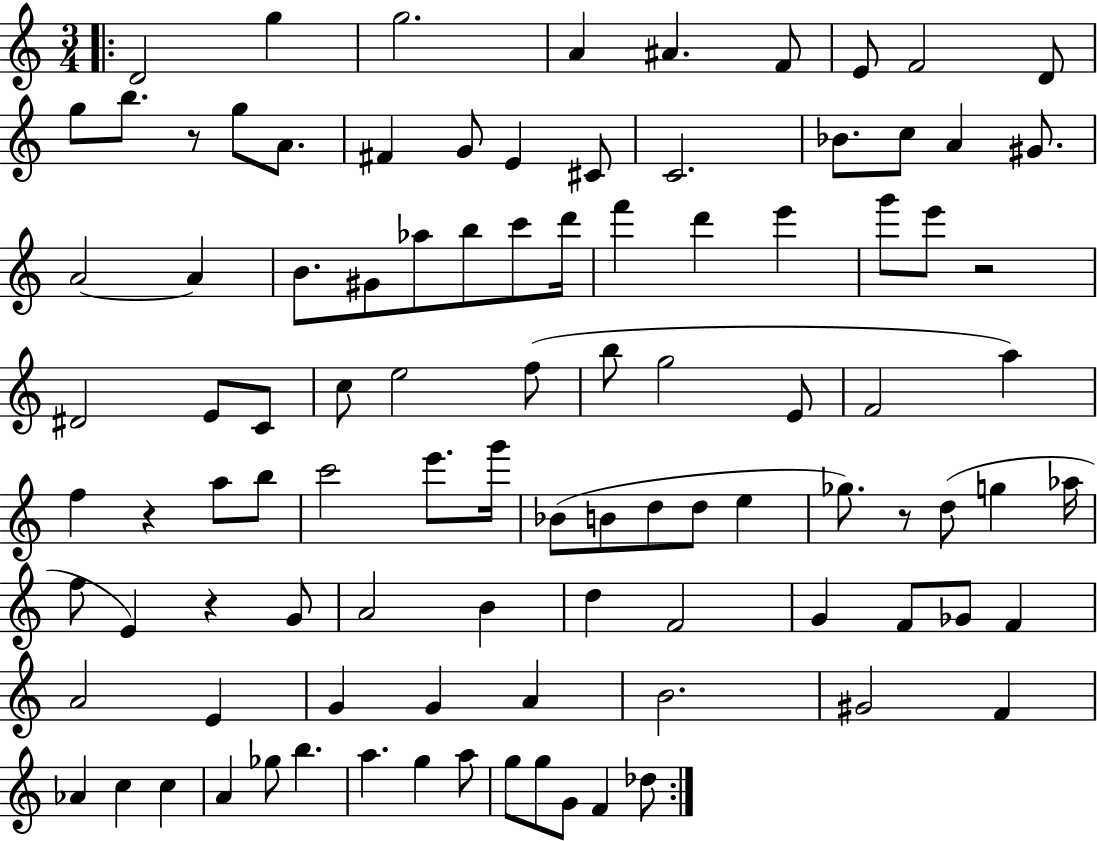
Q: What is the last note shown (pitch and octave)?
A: Db5